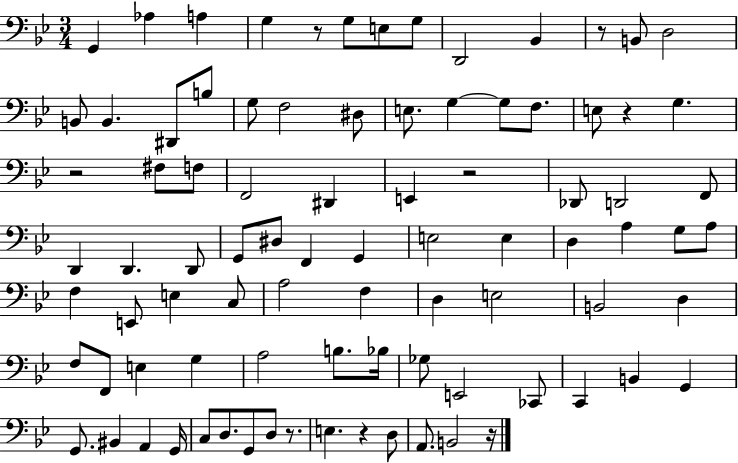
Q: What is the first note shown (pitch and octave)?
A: G2